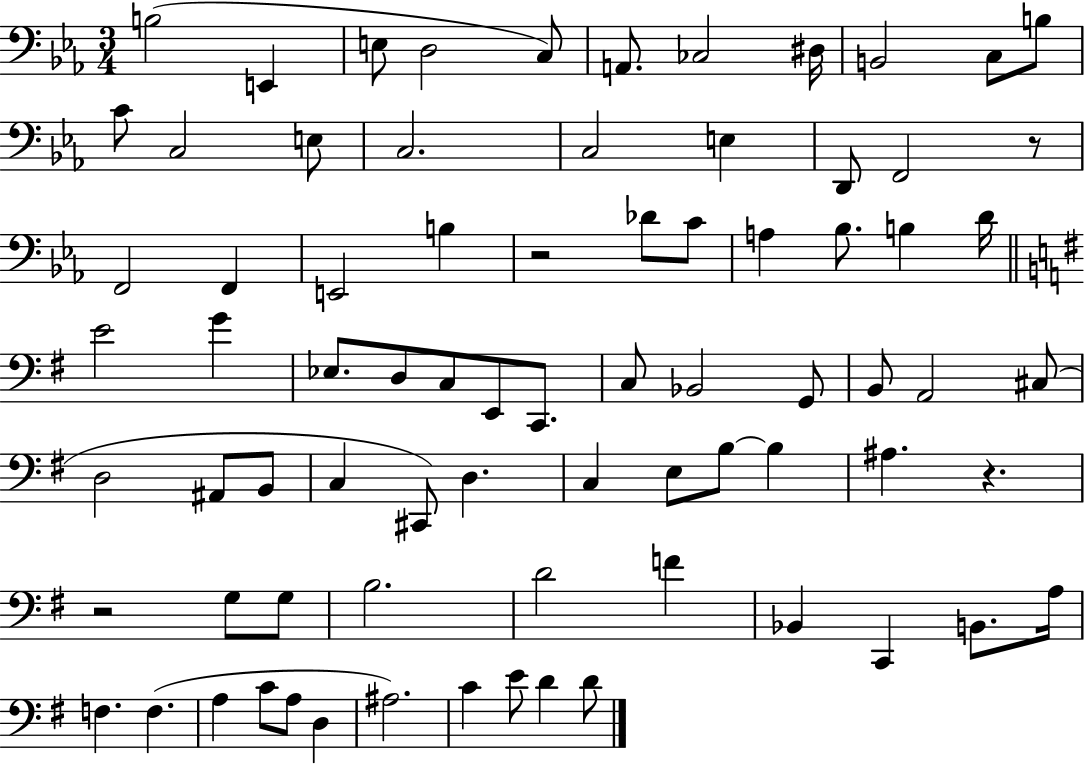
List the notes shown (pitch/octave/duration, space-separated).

B3/h E2/q E3/e D3/h C3/e A2/e. Cb3/h D#3/s B2/h C3/e B3/e C4/e C3/h E3/e C3/h. C3/h E3/q D2/e F2/h R/e F2/h F2/q E2/h B3/q R/h Db4/e C4/e A3/q Bb3/e. B3/q D4/s E4/h G4/q Eb3/e. D3/e C3/e E2/e C2/e. C3/e Bb2/h G2/e B2/e A2/h C#3/e D3/h A#2/e B2/e C3/q C#2/e D3/q. C3/q E3/e B3/e B3/q A#3/q. R/q. R/h G3/e G3/e B3/h. D4/h F4/q Bb2/q C2/q B2/e. A3/s F3/q. F3/q. A3/q C4/e A3/e D3/q A#3/h. C4/q E4/e D4/q D4/e